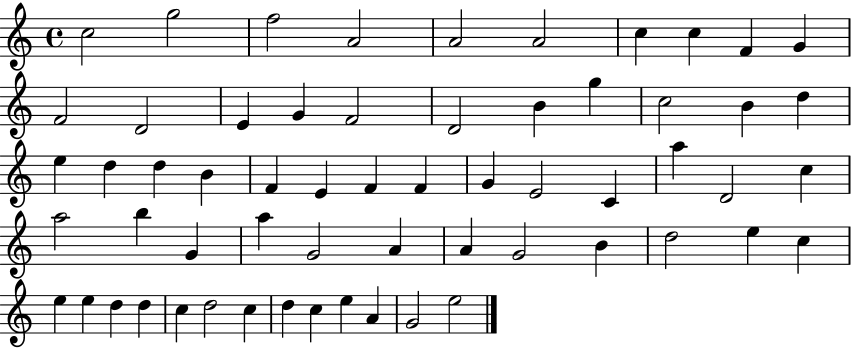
{
  \clef treble
  \time 4/4
  \defaultTimeSignature
  \key c \major
  c''2 g''2 | f''2 a'2 | a'2 a'2 | c''4 c''4 f'4 g'4 | \break f'2 d'2 | e'4 g'4 f'2 | d'2 b'4 g''4 | c''2 b'4 d''4 | \break e''4 d''4 d''4 b'4 | f'4 e'4 f'4 f'4 | g'4 e'2 c'4 | a''4 d'2 c''4 | \break a''2 b''4 g'4 | a''4 g'2 a'4 | a'4 g'2 b'4 | d''2 e''4 c''4 | \break e''4 e''4 d''4 d''4 | c''4 d''2 c''4 | d''4 c''4 e''4 a'4 | g'2 e''2 | \break \bar "|."
}